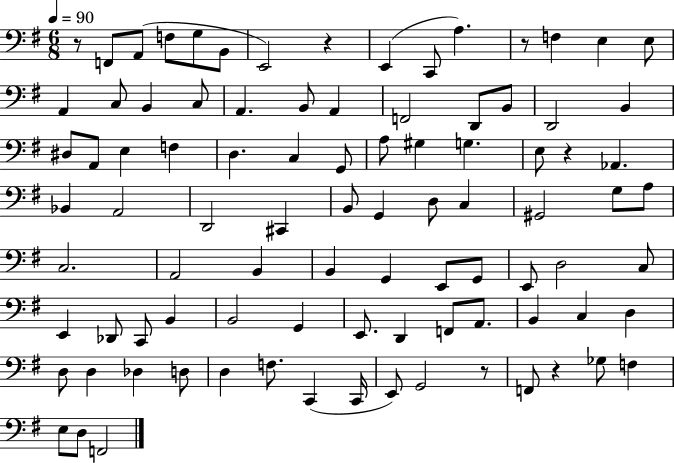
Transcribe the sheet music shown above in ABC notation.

X:1
T:
M:6/8
L:1/8
Q:1/4=90
K:G clef=bass
z =F,, (A,, =F, G, B,, | E,,4) z2 | (E,,2 C,, A,3) | z =F,2 E,2 E, |
A,,2 C, B,,2 C, | A,,3 B,, A,,2 | =F,,4 D,, B,, | D,,4 B,,2 |
^D, A,, E,2 =F,2 | D,3 C,2 G,, | A, ^G,2 =G,3 | E, z2 _A,,3 |
_B,,2 A,,4 | D,,4 ^C,,2 | B,, G,,2 D, C,2 | ^G,,4 =G, A, |
C,6 | A,,4 B,,2 | B,,2 G,,2 E,, G,, | E,, D,4 C, |
E,,2 _D,, C,, B,,2 | B,,4 G,,2 | E,,3/2 D,,2 =F,, A,,3/2 | B,,2 C,2 D,2 |
D, D,2 _D,2 =D, | D,2 =F,3/2 (C,,2 C,,/2 | E,,) G,,4 z | =F,, z2 _G, =F,2 |
E, D, =F,,4 |]